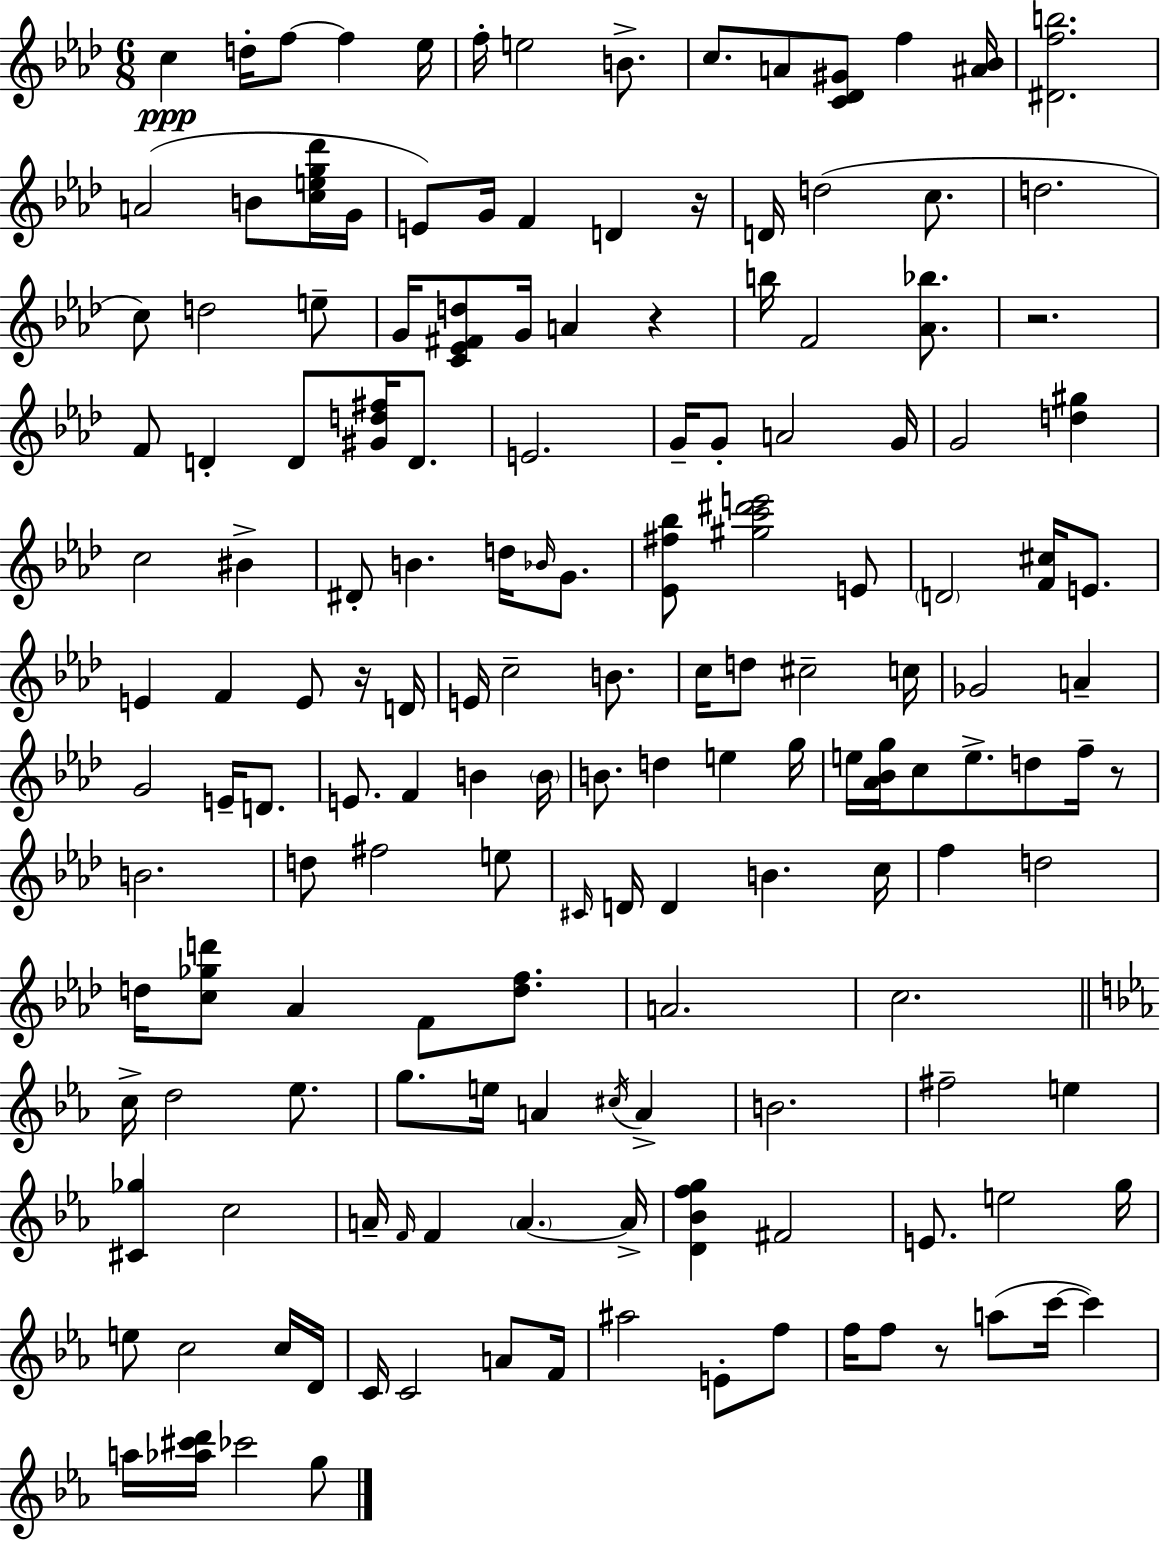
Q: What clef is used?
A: treble